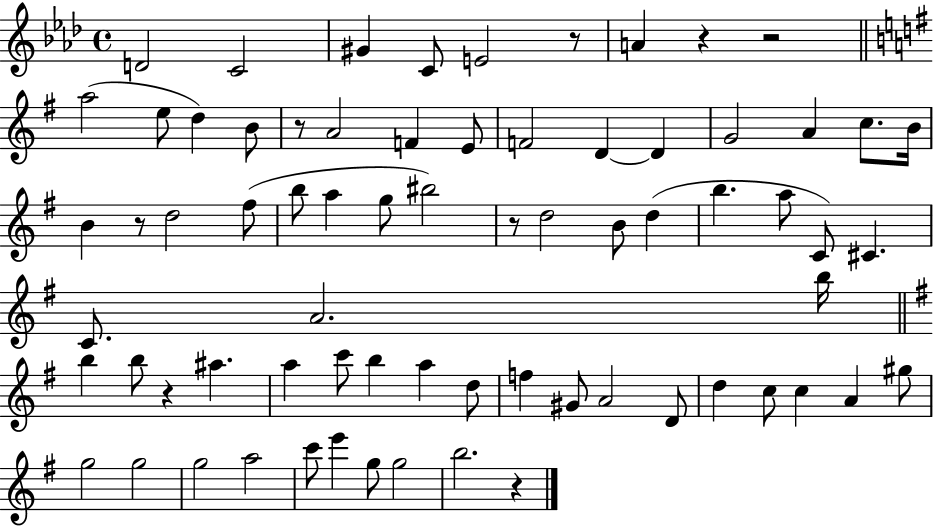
{
  \clef treble
  \time 4/4
  \defaultTimeSignature
  \key aes \major
  d'2 c'2 | gis'4 c'8 e'2 r8 | a'4 r4 r2 | \bar "||" \break \key e \minor a''2( e''8 d''4) b'8 | r8 a'2 f'4 e'8 | f'2 d'4~ d'4 | g'2 a'4 c''8. b'16 | \break b'4 r8 d''2 fis''8( | b''8 a''4 g''8 bis''2) | r8 d''2 b'8 d''4( | b''4. a''8 c'8) cis'4. | \break c'8. a'2. b''16 | \bar "||" \break \key e \minor b''4 b''8 r4 ais''4. | a''4 c'''8 b''4 a''4 d''8 | f''4 gis'8 a'2 d'8 | d''4 c''8 c''4 a'4 gis''8 | \break g''2 g''2 | g''2 a''2 | c'''8 e'''4 g''8 g''2 | b''2. r4 | \break \bar "|."
}